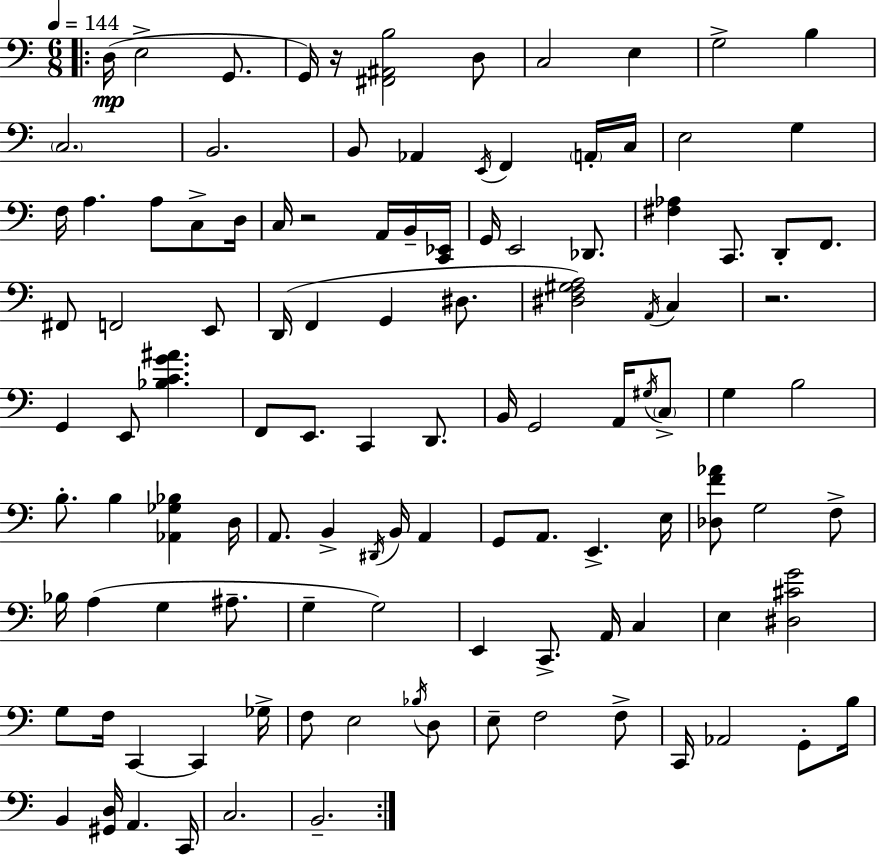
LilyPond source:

{
  \clef bass
  \numericTimeSignature
  \time 6/8
  \key a \minor
  \tempo 4 = 144
  \repeat volta 2 { \bar ".|:" d16(\mp e2-> g,8. | g,16) r16 <fis, ais, b>2 d8 | c2 e4 | g2-> b4 | \break \parenthesize c2. | b,2. | b,8 aes,4 \acciaccatura { e,16 } f,4 \parenthesize a,16-. c16 | e2 g4 | \break f16 a4. a8 c8-> d16 | c16 r2 a,16 b,16-- <c, ees,>16 | g,16 e,2 des,8. | <fis aes>4 c,8. d,8-. f,8. | \break fis,8 f,2 e,8 | d,16( f,4 g,4 dis8. | <dis f gis a>2) \acciaccatura { a,16 } c4 | r2. | \break g,4 e,8 <bes c' g' ais'>4. | f,8 e,8. c,4 d,8. | b,16 g,2 a,16 \acciaccatura { gis16 } \parenthesize c8-> | g4 b2 | \break b8.-. b4 <aes, ges bes>4 d16 | a,8. b,4-> \acciaccatura { dis,16 } b,16 a,4 | g,8 a,8. e,4.-> e16 | <des f' aes'>8 g2 f8-> | \break bes16 a4( g4 ais8.-- | g4-- g2) | e,4 c,8.-> a,16 c4 | e4 <dis cis' g'>2 | \break g8 f16 c,4~ c,4 ges16-> | f8 e2 \acciaccatura { bes16 } d8 | e8-- f2 f8-> | c,16 aes,2 g,8-. b16 | \break b,4 <gis, d>16 a,4. c,16 | c2. | b,2.-- | }
}